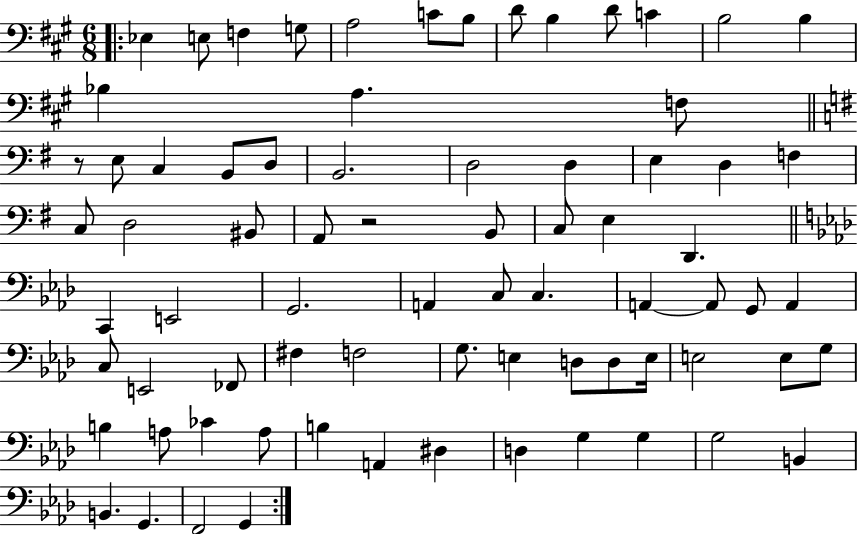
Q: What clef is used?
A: bass